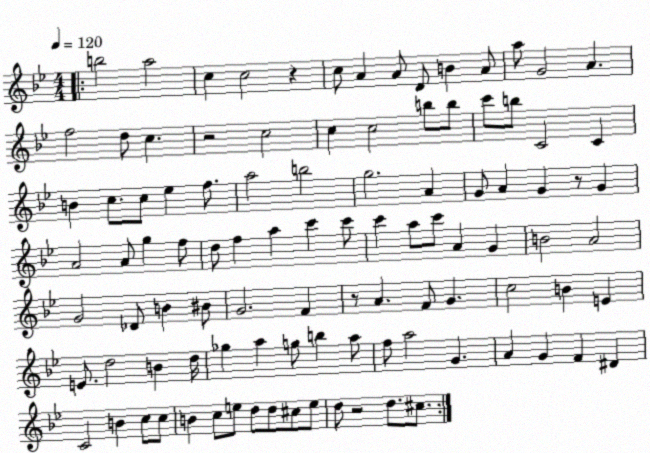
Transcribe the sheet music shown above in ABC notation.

X:1
T:
M:4/4
L:1/8
Q:1/4=120
K:Bb
|: =b4 a4 | c2 c4 z2 | c A2 A D =B2 A | a G4 A3 |
f4 d c3 | z4 c4 | c2 c4 =b =b | c' =b C4 C2 |
=B2 c3/2 c e2 f3/2 | a4 =b4 | g6 A2 | G A2 G2 z G2 |
A4 A g2 f | d f2 a2 c'2 c' | c'2 a c' A2 G2 | =B4 A4 |
G4 _D =B2 ^B | G6 F2 | z A3 F G3 | c4 =B2 =E2 |
=E3/2 d4 =B2 d/2 | _g2 a2 =g =b2 a | f a4 G3 | A2 G2 F2 ^D2 |
C4 =B2 c c | =B2 c =e d d ^c =e | d z4 d3/2 ^c3/2 :|